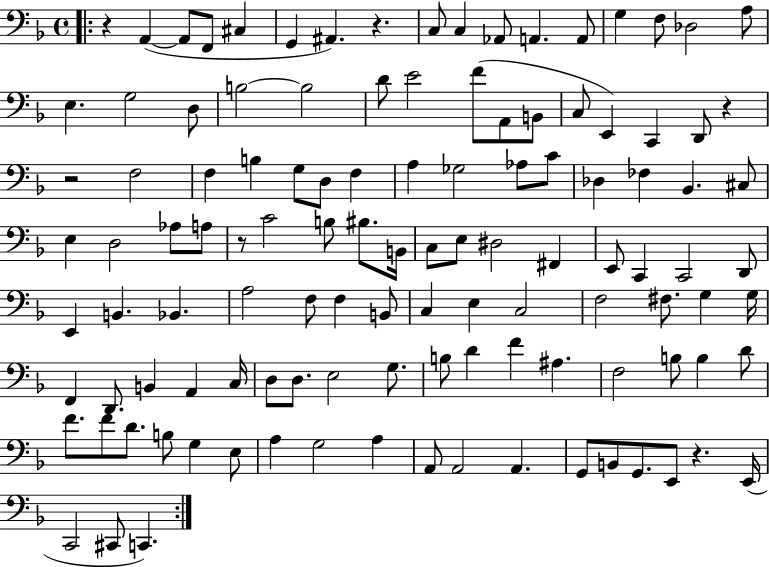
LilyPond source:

{
  \clef bass
  \time 4/4
  \defaultTimeSignature
  \key f \major
  \repeat volta 2 { \bar ".|:" r4 a,4~( a,8 f,8 cis4 | g,4 ais,4.) r4. | c8 c4 aes,8 a,4. a,8 | g4 f8 des2 a8 | \break e4. g2 d8 | b2~ b2 | d'8 e'2 f'8( a,8 b,8 | c8 e,4) c,4 d,8 r4 | \break r2 f2 | f4 b4 g8 d8 f4 | a4 ges2 aes8 c'8 | des4 fes4 bes,4. cis8 | \break e4 d2 aes8 a8 | r8 c'2 b8 bis8. b,16 | c8 e8 dis2 fis,4 | e,8 c,4 c,2 d,8 | \break e,4 b,4. bes,4. | a2 f8 f4 b,8 | c4 e4 c2 | f2 fis8. g4 g16 | \break f,4 d,8. b,4 a,4 c16 | d8 d8. e2 g8. | b8 d'4 f'4 ais4. | f2 b8 b4 d'8 | \break f'8. f'8 d'8. b8 g4 e8 | a4 g2 a4 | a,8 a,2 a,4. | g,8 b,8 g,8. e,8 r4. e,16( | \break c,2 cis,8 c,4.) | }
}